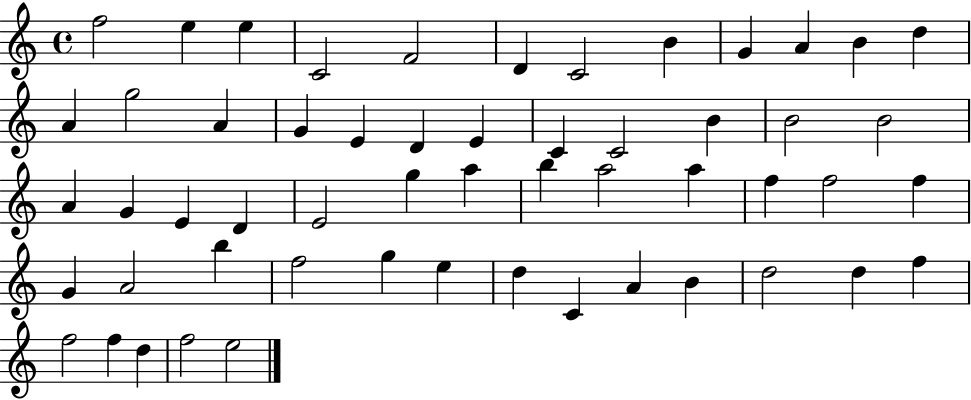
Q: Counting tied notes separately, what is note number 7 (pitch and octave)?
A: C4